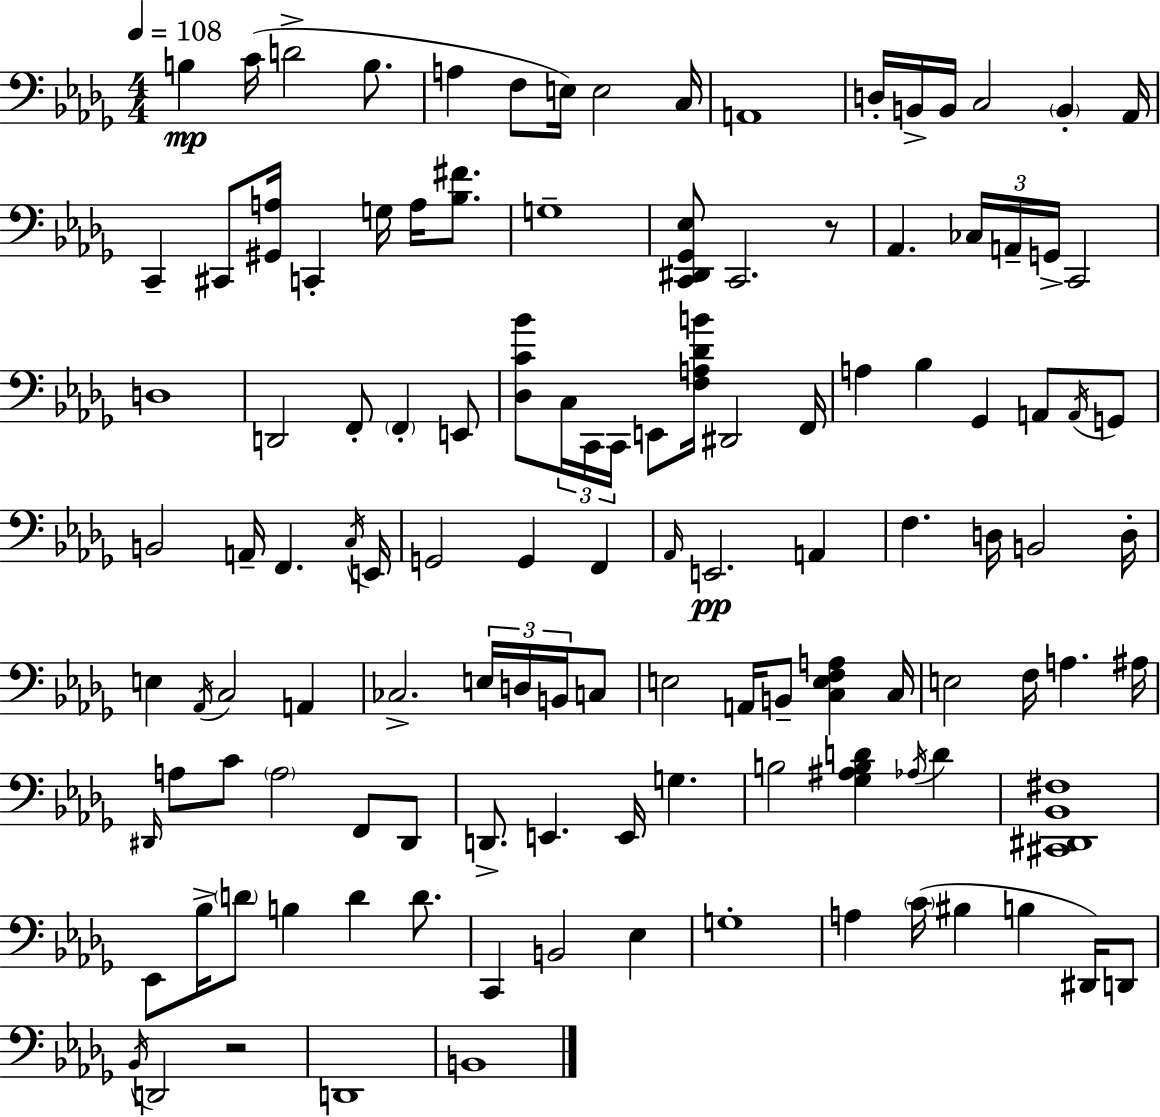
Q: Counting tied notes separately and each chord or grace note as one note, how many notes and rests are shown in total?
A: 120